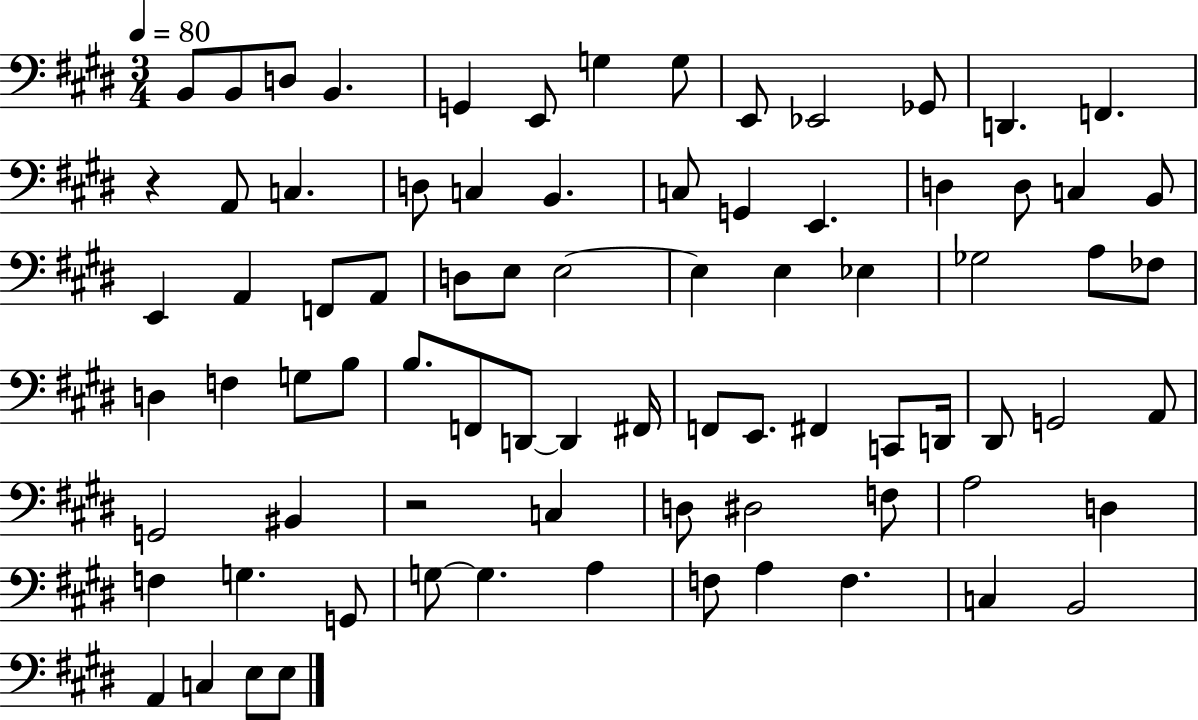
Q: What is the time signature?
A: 3/4